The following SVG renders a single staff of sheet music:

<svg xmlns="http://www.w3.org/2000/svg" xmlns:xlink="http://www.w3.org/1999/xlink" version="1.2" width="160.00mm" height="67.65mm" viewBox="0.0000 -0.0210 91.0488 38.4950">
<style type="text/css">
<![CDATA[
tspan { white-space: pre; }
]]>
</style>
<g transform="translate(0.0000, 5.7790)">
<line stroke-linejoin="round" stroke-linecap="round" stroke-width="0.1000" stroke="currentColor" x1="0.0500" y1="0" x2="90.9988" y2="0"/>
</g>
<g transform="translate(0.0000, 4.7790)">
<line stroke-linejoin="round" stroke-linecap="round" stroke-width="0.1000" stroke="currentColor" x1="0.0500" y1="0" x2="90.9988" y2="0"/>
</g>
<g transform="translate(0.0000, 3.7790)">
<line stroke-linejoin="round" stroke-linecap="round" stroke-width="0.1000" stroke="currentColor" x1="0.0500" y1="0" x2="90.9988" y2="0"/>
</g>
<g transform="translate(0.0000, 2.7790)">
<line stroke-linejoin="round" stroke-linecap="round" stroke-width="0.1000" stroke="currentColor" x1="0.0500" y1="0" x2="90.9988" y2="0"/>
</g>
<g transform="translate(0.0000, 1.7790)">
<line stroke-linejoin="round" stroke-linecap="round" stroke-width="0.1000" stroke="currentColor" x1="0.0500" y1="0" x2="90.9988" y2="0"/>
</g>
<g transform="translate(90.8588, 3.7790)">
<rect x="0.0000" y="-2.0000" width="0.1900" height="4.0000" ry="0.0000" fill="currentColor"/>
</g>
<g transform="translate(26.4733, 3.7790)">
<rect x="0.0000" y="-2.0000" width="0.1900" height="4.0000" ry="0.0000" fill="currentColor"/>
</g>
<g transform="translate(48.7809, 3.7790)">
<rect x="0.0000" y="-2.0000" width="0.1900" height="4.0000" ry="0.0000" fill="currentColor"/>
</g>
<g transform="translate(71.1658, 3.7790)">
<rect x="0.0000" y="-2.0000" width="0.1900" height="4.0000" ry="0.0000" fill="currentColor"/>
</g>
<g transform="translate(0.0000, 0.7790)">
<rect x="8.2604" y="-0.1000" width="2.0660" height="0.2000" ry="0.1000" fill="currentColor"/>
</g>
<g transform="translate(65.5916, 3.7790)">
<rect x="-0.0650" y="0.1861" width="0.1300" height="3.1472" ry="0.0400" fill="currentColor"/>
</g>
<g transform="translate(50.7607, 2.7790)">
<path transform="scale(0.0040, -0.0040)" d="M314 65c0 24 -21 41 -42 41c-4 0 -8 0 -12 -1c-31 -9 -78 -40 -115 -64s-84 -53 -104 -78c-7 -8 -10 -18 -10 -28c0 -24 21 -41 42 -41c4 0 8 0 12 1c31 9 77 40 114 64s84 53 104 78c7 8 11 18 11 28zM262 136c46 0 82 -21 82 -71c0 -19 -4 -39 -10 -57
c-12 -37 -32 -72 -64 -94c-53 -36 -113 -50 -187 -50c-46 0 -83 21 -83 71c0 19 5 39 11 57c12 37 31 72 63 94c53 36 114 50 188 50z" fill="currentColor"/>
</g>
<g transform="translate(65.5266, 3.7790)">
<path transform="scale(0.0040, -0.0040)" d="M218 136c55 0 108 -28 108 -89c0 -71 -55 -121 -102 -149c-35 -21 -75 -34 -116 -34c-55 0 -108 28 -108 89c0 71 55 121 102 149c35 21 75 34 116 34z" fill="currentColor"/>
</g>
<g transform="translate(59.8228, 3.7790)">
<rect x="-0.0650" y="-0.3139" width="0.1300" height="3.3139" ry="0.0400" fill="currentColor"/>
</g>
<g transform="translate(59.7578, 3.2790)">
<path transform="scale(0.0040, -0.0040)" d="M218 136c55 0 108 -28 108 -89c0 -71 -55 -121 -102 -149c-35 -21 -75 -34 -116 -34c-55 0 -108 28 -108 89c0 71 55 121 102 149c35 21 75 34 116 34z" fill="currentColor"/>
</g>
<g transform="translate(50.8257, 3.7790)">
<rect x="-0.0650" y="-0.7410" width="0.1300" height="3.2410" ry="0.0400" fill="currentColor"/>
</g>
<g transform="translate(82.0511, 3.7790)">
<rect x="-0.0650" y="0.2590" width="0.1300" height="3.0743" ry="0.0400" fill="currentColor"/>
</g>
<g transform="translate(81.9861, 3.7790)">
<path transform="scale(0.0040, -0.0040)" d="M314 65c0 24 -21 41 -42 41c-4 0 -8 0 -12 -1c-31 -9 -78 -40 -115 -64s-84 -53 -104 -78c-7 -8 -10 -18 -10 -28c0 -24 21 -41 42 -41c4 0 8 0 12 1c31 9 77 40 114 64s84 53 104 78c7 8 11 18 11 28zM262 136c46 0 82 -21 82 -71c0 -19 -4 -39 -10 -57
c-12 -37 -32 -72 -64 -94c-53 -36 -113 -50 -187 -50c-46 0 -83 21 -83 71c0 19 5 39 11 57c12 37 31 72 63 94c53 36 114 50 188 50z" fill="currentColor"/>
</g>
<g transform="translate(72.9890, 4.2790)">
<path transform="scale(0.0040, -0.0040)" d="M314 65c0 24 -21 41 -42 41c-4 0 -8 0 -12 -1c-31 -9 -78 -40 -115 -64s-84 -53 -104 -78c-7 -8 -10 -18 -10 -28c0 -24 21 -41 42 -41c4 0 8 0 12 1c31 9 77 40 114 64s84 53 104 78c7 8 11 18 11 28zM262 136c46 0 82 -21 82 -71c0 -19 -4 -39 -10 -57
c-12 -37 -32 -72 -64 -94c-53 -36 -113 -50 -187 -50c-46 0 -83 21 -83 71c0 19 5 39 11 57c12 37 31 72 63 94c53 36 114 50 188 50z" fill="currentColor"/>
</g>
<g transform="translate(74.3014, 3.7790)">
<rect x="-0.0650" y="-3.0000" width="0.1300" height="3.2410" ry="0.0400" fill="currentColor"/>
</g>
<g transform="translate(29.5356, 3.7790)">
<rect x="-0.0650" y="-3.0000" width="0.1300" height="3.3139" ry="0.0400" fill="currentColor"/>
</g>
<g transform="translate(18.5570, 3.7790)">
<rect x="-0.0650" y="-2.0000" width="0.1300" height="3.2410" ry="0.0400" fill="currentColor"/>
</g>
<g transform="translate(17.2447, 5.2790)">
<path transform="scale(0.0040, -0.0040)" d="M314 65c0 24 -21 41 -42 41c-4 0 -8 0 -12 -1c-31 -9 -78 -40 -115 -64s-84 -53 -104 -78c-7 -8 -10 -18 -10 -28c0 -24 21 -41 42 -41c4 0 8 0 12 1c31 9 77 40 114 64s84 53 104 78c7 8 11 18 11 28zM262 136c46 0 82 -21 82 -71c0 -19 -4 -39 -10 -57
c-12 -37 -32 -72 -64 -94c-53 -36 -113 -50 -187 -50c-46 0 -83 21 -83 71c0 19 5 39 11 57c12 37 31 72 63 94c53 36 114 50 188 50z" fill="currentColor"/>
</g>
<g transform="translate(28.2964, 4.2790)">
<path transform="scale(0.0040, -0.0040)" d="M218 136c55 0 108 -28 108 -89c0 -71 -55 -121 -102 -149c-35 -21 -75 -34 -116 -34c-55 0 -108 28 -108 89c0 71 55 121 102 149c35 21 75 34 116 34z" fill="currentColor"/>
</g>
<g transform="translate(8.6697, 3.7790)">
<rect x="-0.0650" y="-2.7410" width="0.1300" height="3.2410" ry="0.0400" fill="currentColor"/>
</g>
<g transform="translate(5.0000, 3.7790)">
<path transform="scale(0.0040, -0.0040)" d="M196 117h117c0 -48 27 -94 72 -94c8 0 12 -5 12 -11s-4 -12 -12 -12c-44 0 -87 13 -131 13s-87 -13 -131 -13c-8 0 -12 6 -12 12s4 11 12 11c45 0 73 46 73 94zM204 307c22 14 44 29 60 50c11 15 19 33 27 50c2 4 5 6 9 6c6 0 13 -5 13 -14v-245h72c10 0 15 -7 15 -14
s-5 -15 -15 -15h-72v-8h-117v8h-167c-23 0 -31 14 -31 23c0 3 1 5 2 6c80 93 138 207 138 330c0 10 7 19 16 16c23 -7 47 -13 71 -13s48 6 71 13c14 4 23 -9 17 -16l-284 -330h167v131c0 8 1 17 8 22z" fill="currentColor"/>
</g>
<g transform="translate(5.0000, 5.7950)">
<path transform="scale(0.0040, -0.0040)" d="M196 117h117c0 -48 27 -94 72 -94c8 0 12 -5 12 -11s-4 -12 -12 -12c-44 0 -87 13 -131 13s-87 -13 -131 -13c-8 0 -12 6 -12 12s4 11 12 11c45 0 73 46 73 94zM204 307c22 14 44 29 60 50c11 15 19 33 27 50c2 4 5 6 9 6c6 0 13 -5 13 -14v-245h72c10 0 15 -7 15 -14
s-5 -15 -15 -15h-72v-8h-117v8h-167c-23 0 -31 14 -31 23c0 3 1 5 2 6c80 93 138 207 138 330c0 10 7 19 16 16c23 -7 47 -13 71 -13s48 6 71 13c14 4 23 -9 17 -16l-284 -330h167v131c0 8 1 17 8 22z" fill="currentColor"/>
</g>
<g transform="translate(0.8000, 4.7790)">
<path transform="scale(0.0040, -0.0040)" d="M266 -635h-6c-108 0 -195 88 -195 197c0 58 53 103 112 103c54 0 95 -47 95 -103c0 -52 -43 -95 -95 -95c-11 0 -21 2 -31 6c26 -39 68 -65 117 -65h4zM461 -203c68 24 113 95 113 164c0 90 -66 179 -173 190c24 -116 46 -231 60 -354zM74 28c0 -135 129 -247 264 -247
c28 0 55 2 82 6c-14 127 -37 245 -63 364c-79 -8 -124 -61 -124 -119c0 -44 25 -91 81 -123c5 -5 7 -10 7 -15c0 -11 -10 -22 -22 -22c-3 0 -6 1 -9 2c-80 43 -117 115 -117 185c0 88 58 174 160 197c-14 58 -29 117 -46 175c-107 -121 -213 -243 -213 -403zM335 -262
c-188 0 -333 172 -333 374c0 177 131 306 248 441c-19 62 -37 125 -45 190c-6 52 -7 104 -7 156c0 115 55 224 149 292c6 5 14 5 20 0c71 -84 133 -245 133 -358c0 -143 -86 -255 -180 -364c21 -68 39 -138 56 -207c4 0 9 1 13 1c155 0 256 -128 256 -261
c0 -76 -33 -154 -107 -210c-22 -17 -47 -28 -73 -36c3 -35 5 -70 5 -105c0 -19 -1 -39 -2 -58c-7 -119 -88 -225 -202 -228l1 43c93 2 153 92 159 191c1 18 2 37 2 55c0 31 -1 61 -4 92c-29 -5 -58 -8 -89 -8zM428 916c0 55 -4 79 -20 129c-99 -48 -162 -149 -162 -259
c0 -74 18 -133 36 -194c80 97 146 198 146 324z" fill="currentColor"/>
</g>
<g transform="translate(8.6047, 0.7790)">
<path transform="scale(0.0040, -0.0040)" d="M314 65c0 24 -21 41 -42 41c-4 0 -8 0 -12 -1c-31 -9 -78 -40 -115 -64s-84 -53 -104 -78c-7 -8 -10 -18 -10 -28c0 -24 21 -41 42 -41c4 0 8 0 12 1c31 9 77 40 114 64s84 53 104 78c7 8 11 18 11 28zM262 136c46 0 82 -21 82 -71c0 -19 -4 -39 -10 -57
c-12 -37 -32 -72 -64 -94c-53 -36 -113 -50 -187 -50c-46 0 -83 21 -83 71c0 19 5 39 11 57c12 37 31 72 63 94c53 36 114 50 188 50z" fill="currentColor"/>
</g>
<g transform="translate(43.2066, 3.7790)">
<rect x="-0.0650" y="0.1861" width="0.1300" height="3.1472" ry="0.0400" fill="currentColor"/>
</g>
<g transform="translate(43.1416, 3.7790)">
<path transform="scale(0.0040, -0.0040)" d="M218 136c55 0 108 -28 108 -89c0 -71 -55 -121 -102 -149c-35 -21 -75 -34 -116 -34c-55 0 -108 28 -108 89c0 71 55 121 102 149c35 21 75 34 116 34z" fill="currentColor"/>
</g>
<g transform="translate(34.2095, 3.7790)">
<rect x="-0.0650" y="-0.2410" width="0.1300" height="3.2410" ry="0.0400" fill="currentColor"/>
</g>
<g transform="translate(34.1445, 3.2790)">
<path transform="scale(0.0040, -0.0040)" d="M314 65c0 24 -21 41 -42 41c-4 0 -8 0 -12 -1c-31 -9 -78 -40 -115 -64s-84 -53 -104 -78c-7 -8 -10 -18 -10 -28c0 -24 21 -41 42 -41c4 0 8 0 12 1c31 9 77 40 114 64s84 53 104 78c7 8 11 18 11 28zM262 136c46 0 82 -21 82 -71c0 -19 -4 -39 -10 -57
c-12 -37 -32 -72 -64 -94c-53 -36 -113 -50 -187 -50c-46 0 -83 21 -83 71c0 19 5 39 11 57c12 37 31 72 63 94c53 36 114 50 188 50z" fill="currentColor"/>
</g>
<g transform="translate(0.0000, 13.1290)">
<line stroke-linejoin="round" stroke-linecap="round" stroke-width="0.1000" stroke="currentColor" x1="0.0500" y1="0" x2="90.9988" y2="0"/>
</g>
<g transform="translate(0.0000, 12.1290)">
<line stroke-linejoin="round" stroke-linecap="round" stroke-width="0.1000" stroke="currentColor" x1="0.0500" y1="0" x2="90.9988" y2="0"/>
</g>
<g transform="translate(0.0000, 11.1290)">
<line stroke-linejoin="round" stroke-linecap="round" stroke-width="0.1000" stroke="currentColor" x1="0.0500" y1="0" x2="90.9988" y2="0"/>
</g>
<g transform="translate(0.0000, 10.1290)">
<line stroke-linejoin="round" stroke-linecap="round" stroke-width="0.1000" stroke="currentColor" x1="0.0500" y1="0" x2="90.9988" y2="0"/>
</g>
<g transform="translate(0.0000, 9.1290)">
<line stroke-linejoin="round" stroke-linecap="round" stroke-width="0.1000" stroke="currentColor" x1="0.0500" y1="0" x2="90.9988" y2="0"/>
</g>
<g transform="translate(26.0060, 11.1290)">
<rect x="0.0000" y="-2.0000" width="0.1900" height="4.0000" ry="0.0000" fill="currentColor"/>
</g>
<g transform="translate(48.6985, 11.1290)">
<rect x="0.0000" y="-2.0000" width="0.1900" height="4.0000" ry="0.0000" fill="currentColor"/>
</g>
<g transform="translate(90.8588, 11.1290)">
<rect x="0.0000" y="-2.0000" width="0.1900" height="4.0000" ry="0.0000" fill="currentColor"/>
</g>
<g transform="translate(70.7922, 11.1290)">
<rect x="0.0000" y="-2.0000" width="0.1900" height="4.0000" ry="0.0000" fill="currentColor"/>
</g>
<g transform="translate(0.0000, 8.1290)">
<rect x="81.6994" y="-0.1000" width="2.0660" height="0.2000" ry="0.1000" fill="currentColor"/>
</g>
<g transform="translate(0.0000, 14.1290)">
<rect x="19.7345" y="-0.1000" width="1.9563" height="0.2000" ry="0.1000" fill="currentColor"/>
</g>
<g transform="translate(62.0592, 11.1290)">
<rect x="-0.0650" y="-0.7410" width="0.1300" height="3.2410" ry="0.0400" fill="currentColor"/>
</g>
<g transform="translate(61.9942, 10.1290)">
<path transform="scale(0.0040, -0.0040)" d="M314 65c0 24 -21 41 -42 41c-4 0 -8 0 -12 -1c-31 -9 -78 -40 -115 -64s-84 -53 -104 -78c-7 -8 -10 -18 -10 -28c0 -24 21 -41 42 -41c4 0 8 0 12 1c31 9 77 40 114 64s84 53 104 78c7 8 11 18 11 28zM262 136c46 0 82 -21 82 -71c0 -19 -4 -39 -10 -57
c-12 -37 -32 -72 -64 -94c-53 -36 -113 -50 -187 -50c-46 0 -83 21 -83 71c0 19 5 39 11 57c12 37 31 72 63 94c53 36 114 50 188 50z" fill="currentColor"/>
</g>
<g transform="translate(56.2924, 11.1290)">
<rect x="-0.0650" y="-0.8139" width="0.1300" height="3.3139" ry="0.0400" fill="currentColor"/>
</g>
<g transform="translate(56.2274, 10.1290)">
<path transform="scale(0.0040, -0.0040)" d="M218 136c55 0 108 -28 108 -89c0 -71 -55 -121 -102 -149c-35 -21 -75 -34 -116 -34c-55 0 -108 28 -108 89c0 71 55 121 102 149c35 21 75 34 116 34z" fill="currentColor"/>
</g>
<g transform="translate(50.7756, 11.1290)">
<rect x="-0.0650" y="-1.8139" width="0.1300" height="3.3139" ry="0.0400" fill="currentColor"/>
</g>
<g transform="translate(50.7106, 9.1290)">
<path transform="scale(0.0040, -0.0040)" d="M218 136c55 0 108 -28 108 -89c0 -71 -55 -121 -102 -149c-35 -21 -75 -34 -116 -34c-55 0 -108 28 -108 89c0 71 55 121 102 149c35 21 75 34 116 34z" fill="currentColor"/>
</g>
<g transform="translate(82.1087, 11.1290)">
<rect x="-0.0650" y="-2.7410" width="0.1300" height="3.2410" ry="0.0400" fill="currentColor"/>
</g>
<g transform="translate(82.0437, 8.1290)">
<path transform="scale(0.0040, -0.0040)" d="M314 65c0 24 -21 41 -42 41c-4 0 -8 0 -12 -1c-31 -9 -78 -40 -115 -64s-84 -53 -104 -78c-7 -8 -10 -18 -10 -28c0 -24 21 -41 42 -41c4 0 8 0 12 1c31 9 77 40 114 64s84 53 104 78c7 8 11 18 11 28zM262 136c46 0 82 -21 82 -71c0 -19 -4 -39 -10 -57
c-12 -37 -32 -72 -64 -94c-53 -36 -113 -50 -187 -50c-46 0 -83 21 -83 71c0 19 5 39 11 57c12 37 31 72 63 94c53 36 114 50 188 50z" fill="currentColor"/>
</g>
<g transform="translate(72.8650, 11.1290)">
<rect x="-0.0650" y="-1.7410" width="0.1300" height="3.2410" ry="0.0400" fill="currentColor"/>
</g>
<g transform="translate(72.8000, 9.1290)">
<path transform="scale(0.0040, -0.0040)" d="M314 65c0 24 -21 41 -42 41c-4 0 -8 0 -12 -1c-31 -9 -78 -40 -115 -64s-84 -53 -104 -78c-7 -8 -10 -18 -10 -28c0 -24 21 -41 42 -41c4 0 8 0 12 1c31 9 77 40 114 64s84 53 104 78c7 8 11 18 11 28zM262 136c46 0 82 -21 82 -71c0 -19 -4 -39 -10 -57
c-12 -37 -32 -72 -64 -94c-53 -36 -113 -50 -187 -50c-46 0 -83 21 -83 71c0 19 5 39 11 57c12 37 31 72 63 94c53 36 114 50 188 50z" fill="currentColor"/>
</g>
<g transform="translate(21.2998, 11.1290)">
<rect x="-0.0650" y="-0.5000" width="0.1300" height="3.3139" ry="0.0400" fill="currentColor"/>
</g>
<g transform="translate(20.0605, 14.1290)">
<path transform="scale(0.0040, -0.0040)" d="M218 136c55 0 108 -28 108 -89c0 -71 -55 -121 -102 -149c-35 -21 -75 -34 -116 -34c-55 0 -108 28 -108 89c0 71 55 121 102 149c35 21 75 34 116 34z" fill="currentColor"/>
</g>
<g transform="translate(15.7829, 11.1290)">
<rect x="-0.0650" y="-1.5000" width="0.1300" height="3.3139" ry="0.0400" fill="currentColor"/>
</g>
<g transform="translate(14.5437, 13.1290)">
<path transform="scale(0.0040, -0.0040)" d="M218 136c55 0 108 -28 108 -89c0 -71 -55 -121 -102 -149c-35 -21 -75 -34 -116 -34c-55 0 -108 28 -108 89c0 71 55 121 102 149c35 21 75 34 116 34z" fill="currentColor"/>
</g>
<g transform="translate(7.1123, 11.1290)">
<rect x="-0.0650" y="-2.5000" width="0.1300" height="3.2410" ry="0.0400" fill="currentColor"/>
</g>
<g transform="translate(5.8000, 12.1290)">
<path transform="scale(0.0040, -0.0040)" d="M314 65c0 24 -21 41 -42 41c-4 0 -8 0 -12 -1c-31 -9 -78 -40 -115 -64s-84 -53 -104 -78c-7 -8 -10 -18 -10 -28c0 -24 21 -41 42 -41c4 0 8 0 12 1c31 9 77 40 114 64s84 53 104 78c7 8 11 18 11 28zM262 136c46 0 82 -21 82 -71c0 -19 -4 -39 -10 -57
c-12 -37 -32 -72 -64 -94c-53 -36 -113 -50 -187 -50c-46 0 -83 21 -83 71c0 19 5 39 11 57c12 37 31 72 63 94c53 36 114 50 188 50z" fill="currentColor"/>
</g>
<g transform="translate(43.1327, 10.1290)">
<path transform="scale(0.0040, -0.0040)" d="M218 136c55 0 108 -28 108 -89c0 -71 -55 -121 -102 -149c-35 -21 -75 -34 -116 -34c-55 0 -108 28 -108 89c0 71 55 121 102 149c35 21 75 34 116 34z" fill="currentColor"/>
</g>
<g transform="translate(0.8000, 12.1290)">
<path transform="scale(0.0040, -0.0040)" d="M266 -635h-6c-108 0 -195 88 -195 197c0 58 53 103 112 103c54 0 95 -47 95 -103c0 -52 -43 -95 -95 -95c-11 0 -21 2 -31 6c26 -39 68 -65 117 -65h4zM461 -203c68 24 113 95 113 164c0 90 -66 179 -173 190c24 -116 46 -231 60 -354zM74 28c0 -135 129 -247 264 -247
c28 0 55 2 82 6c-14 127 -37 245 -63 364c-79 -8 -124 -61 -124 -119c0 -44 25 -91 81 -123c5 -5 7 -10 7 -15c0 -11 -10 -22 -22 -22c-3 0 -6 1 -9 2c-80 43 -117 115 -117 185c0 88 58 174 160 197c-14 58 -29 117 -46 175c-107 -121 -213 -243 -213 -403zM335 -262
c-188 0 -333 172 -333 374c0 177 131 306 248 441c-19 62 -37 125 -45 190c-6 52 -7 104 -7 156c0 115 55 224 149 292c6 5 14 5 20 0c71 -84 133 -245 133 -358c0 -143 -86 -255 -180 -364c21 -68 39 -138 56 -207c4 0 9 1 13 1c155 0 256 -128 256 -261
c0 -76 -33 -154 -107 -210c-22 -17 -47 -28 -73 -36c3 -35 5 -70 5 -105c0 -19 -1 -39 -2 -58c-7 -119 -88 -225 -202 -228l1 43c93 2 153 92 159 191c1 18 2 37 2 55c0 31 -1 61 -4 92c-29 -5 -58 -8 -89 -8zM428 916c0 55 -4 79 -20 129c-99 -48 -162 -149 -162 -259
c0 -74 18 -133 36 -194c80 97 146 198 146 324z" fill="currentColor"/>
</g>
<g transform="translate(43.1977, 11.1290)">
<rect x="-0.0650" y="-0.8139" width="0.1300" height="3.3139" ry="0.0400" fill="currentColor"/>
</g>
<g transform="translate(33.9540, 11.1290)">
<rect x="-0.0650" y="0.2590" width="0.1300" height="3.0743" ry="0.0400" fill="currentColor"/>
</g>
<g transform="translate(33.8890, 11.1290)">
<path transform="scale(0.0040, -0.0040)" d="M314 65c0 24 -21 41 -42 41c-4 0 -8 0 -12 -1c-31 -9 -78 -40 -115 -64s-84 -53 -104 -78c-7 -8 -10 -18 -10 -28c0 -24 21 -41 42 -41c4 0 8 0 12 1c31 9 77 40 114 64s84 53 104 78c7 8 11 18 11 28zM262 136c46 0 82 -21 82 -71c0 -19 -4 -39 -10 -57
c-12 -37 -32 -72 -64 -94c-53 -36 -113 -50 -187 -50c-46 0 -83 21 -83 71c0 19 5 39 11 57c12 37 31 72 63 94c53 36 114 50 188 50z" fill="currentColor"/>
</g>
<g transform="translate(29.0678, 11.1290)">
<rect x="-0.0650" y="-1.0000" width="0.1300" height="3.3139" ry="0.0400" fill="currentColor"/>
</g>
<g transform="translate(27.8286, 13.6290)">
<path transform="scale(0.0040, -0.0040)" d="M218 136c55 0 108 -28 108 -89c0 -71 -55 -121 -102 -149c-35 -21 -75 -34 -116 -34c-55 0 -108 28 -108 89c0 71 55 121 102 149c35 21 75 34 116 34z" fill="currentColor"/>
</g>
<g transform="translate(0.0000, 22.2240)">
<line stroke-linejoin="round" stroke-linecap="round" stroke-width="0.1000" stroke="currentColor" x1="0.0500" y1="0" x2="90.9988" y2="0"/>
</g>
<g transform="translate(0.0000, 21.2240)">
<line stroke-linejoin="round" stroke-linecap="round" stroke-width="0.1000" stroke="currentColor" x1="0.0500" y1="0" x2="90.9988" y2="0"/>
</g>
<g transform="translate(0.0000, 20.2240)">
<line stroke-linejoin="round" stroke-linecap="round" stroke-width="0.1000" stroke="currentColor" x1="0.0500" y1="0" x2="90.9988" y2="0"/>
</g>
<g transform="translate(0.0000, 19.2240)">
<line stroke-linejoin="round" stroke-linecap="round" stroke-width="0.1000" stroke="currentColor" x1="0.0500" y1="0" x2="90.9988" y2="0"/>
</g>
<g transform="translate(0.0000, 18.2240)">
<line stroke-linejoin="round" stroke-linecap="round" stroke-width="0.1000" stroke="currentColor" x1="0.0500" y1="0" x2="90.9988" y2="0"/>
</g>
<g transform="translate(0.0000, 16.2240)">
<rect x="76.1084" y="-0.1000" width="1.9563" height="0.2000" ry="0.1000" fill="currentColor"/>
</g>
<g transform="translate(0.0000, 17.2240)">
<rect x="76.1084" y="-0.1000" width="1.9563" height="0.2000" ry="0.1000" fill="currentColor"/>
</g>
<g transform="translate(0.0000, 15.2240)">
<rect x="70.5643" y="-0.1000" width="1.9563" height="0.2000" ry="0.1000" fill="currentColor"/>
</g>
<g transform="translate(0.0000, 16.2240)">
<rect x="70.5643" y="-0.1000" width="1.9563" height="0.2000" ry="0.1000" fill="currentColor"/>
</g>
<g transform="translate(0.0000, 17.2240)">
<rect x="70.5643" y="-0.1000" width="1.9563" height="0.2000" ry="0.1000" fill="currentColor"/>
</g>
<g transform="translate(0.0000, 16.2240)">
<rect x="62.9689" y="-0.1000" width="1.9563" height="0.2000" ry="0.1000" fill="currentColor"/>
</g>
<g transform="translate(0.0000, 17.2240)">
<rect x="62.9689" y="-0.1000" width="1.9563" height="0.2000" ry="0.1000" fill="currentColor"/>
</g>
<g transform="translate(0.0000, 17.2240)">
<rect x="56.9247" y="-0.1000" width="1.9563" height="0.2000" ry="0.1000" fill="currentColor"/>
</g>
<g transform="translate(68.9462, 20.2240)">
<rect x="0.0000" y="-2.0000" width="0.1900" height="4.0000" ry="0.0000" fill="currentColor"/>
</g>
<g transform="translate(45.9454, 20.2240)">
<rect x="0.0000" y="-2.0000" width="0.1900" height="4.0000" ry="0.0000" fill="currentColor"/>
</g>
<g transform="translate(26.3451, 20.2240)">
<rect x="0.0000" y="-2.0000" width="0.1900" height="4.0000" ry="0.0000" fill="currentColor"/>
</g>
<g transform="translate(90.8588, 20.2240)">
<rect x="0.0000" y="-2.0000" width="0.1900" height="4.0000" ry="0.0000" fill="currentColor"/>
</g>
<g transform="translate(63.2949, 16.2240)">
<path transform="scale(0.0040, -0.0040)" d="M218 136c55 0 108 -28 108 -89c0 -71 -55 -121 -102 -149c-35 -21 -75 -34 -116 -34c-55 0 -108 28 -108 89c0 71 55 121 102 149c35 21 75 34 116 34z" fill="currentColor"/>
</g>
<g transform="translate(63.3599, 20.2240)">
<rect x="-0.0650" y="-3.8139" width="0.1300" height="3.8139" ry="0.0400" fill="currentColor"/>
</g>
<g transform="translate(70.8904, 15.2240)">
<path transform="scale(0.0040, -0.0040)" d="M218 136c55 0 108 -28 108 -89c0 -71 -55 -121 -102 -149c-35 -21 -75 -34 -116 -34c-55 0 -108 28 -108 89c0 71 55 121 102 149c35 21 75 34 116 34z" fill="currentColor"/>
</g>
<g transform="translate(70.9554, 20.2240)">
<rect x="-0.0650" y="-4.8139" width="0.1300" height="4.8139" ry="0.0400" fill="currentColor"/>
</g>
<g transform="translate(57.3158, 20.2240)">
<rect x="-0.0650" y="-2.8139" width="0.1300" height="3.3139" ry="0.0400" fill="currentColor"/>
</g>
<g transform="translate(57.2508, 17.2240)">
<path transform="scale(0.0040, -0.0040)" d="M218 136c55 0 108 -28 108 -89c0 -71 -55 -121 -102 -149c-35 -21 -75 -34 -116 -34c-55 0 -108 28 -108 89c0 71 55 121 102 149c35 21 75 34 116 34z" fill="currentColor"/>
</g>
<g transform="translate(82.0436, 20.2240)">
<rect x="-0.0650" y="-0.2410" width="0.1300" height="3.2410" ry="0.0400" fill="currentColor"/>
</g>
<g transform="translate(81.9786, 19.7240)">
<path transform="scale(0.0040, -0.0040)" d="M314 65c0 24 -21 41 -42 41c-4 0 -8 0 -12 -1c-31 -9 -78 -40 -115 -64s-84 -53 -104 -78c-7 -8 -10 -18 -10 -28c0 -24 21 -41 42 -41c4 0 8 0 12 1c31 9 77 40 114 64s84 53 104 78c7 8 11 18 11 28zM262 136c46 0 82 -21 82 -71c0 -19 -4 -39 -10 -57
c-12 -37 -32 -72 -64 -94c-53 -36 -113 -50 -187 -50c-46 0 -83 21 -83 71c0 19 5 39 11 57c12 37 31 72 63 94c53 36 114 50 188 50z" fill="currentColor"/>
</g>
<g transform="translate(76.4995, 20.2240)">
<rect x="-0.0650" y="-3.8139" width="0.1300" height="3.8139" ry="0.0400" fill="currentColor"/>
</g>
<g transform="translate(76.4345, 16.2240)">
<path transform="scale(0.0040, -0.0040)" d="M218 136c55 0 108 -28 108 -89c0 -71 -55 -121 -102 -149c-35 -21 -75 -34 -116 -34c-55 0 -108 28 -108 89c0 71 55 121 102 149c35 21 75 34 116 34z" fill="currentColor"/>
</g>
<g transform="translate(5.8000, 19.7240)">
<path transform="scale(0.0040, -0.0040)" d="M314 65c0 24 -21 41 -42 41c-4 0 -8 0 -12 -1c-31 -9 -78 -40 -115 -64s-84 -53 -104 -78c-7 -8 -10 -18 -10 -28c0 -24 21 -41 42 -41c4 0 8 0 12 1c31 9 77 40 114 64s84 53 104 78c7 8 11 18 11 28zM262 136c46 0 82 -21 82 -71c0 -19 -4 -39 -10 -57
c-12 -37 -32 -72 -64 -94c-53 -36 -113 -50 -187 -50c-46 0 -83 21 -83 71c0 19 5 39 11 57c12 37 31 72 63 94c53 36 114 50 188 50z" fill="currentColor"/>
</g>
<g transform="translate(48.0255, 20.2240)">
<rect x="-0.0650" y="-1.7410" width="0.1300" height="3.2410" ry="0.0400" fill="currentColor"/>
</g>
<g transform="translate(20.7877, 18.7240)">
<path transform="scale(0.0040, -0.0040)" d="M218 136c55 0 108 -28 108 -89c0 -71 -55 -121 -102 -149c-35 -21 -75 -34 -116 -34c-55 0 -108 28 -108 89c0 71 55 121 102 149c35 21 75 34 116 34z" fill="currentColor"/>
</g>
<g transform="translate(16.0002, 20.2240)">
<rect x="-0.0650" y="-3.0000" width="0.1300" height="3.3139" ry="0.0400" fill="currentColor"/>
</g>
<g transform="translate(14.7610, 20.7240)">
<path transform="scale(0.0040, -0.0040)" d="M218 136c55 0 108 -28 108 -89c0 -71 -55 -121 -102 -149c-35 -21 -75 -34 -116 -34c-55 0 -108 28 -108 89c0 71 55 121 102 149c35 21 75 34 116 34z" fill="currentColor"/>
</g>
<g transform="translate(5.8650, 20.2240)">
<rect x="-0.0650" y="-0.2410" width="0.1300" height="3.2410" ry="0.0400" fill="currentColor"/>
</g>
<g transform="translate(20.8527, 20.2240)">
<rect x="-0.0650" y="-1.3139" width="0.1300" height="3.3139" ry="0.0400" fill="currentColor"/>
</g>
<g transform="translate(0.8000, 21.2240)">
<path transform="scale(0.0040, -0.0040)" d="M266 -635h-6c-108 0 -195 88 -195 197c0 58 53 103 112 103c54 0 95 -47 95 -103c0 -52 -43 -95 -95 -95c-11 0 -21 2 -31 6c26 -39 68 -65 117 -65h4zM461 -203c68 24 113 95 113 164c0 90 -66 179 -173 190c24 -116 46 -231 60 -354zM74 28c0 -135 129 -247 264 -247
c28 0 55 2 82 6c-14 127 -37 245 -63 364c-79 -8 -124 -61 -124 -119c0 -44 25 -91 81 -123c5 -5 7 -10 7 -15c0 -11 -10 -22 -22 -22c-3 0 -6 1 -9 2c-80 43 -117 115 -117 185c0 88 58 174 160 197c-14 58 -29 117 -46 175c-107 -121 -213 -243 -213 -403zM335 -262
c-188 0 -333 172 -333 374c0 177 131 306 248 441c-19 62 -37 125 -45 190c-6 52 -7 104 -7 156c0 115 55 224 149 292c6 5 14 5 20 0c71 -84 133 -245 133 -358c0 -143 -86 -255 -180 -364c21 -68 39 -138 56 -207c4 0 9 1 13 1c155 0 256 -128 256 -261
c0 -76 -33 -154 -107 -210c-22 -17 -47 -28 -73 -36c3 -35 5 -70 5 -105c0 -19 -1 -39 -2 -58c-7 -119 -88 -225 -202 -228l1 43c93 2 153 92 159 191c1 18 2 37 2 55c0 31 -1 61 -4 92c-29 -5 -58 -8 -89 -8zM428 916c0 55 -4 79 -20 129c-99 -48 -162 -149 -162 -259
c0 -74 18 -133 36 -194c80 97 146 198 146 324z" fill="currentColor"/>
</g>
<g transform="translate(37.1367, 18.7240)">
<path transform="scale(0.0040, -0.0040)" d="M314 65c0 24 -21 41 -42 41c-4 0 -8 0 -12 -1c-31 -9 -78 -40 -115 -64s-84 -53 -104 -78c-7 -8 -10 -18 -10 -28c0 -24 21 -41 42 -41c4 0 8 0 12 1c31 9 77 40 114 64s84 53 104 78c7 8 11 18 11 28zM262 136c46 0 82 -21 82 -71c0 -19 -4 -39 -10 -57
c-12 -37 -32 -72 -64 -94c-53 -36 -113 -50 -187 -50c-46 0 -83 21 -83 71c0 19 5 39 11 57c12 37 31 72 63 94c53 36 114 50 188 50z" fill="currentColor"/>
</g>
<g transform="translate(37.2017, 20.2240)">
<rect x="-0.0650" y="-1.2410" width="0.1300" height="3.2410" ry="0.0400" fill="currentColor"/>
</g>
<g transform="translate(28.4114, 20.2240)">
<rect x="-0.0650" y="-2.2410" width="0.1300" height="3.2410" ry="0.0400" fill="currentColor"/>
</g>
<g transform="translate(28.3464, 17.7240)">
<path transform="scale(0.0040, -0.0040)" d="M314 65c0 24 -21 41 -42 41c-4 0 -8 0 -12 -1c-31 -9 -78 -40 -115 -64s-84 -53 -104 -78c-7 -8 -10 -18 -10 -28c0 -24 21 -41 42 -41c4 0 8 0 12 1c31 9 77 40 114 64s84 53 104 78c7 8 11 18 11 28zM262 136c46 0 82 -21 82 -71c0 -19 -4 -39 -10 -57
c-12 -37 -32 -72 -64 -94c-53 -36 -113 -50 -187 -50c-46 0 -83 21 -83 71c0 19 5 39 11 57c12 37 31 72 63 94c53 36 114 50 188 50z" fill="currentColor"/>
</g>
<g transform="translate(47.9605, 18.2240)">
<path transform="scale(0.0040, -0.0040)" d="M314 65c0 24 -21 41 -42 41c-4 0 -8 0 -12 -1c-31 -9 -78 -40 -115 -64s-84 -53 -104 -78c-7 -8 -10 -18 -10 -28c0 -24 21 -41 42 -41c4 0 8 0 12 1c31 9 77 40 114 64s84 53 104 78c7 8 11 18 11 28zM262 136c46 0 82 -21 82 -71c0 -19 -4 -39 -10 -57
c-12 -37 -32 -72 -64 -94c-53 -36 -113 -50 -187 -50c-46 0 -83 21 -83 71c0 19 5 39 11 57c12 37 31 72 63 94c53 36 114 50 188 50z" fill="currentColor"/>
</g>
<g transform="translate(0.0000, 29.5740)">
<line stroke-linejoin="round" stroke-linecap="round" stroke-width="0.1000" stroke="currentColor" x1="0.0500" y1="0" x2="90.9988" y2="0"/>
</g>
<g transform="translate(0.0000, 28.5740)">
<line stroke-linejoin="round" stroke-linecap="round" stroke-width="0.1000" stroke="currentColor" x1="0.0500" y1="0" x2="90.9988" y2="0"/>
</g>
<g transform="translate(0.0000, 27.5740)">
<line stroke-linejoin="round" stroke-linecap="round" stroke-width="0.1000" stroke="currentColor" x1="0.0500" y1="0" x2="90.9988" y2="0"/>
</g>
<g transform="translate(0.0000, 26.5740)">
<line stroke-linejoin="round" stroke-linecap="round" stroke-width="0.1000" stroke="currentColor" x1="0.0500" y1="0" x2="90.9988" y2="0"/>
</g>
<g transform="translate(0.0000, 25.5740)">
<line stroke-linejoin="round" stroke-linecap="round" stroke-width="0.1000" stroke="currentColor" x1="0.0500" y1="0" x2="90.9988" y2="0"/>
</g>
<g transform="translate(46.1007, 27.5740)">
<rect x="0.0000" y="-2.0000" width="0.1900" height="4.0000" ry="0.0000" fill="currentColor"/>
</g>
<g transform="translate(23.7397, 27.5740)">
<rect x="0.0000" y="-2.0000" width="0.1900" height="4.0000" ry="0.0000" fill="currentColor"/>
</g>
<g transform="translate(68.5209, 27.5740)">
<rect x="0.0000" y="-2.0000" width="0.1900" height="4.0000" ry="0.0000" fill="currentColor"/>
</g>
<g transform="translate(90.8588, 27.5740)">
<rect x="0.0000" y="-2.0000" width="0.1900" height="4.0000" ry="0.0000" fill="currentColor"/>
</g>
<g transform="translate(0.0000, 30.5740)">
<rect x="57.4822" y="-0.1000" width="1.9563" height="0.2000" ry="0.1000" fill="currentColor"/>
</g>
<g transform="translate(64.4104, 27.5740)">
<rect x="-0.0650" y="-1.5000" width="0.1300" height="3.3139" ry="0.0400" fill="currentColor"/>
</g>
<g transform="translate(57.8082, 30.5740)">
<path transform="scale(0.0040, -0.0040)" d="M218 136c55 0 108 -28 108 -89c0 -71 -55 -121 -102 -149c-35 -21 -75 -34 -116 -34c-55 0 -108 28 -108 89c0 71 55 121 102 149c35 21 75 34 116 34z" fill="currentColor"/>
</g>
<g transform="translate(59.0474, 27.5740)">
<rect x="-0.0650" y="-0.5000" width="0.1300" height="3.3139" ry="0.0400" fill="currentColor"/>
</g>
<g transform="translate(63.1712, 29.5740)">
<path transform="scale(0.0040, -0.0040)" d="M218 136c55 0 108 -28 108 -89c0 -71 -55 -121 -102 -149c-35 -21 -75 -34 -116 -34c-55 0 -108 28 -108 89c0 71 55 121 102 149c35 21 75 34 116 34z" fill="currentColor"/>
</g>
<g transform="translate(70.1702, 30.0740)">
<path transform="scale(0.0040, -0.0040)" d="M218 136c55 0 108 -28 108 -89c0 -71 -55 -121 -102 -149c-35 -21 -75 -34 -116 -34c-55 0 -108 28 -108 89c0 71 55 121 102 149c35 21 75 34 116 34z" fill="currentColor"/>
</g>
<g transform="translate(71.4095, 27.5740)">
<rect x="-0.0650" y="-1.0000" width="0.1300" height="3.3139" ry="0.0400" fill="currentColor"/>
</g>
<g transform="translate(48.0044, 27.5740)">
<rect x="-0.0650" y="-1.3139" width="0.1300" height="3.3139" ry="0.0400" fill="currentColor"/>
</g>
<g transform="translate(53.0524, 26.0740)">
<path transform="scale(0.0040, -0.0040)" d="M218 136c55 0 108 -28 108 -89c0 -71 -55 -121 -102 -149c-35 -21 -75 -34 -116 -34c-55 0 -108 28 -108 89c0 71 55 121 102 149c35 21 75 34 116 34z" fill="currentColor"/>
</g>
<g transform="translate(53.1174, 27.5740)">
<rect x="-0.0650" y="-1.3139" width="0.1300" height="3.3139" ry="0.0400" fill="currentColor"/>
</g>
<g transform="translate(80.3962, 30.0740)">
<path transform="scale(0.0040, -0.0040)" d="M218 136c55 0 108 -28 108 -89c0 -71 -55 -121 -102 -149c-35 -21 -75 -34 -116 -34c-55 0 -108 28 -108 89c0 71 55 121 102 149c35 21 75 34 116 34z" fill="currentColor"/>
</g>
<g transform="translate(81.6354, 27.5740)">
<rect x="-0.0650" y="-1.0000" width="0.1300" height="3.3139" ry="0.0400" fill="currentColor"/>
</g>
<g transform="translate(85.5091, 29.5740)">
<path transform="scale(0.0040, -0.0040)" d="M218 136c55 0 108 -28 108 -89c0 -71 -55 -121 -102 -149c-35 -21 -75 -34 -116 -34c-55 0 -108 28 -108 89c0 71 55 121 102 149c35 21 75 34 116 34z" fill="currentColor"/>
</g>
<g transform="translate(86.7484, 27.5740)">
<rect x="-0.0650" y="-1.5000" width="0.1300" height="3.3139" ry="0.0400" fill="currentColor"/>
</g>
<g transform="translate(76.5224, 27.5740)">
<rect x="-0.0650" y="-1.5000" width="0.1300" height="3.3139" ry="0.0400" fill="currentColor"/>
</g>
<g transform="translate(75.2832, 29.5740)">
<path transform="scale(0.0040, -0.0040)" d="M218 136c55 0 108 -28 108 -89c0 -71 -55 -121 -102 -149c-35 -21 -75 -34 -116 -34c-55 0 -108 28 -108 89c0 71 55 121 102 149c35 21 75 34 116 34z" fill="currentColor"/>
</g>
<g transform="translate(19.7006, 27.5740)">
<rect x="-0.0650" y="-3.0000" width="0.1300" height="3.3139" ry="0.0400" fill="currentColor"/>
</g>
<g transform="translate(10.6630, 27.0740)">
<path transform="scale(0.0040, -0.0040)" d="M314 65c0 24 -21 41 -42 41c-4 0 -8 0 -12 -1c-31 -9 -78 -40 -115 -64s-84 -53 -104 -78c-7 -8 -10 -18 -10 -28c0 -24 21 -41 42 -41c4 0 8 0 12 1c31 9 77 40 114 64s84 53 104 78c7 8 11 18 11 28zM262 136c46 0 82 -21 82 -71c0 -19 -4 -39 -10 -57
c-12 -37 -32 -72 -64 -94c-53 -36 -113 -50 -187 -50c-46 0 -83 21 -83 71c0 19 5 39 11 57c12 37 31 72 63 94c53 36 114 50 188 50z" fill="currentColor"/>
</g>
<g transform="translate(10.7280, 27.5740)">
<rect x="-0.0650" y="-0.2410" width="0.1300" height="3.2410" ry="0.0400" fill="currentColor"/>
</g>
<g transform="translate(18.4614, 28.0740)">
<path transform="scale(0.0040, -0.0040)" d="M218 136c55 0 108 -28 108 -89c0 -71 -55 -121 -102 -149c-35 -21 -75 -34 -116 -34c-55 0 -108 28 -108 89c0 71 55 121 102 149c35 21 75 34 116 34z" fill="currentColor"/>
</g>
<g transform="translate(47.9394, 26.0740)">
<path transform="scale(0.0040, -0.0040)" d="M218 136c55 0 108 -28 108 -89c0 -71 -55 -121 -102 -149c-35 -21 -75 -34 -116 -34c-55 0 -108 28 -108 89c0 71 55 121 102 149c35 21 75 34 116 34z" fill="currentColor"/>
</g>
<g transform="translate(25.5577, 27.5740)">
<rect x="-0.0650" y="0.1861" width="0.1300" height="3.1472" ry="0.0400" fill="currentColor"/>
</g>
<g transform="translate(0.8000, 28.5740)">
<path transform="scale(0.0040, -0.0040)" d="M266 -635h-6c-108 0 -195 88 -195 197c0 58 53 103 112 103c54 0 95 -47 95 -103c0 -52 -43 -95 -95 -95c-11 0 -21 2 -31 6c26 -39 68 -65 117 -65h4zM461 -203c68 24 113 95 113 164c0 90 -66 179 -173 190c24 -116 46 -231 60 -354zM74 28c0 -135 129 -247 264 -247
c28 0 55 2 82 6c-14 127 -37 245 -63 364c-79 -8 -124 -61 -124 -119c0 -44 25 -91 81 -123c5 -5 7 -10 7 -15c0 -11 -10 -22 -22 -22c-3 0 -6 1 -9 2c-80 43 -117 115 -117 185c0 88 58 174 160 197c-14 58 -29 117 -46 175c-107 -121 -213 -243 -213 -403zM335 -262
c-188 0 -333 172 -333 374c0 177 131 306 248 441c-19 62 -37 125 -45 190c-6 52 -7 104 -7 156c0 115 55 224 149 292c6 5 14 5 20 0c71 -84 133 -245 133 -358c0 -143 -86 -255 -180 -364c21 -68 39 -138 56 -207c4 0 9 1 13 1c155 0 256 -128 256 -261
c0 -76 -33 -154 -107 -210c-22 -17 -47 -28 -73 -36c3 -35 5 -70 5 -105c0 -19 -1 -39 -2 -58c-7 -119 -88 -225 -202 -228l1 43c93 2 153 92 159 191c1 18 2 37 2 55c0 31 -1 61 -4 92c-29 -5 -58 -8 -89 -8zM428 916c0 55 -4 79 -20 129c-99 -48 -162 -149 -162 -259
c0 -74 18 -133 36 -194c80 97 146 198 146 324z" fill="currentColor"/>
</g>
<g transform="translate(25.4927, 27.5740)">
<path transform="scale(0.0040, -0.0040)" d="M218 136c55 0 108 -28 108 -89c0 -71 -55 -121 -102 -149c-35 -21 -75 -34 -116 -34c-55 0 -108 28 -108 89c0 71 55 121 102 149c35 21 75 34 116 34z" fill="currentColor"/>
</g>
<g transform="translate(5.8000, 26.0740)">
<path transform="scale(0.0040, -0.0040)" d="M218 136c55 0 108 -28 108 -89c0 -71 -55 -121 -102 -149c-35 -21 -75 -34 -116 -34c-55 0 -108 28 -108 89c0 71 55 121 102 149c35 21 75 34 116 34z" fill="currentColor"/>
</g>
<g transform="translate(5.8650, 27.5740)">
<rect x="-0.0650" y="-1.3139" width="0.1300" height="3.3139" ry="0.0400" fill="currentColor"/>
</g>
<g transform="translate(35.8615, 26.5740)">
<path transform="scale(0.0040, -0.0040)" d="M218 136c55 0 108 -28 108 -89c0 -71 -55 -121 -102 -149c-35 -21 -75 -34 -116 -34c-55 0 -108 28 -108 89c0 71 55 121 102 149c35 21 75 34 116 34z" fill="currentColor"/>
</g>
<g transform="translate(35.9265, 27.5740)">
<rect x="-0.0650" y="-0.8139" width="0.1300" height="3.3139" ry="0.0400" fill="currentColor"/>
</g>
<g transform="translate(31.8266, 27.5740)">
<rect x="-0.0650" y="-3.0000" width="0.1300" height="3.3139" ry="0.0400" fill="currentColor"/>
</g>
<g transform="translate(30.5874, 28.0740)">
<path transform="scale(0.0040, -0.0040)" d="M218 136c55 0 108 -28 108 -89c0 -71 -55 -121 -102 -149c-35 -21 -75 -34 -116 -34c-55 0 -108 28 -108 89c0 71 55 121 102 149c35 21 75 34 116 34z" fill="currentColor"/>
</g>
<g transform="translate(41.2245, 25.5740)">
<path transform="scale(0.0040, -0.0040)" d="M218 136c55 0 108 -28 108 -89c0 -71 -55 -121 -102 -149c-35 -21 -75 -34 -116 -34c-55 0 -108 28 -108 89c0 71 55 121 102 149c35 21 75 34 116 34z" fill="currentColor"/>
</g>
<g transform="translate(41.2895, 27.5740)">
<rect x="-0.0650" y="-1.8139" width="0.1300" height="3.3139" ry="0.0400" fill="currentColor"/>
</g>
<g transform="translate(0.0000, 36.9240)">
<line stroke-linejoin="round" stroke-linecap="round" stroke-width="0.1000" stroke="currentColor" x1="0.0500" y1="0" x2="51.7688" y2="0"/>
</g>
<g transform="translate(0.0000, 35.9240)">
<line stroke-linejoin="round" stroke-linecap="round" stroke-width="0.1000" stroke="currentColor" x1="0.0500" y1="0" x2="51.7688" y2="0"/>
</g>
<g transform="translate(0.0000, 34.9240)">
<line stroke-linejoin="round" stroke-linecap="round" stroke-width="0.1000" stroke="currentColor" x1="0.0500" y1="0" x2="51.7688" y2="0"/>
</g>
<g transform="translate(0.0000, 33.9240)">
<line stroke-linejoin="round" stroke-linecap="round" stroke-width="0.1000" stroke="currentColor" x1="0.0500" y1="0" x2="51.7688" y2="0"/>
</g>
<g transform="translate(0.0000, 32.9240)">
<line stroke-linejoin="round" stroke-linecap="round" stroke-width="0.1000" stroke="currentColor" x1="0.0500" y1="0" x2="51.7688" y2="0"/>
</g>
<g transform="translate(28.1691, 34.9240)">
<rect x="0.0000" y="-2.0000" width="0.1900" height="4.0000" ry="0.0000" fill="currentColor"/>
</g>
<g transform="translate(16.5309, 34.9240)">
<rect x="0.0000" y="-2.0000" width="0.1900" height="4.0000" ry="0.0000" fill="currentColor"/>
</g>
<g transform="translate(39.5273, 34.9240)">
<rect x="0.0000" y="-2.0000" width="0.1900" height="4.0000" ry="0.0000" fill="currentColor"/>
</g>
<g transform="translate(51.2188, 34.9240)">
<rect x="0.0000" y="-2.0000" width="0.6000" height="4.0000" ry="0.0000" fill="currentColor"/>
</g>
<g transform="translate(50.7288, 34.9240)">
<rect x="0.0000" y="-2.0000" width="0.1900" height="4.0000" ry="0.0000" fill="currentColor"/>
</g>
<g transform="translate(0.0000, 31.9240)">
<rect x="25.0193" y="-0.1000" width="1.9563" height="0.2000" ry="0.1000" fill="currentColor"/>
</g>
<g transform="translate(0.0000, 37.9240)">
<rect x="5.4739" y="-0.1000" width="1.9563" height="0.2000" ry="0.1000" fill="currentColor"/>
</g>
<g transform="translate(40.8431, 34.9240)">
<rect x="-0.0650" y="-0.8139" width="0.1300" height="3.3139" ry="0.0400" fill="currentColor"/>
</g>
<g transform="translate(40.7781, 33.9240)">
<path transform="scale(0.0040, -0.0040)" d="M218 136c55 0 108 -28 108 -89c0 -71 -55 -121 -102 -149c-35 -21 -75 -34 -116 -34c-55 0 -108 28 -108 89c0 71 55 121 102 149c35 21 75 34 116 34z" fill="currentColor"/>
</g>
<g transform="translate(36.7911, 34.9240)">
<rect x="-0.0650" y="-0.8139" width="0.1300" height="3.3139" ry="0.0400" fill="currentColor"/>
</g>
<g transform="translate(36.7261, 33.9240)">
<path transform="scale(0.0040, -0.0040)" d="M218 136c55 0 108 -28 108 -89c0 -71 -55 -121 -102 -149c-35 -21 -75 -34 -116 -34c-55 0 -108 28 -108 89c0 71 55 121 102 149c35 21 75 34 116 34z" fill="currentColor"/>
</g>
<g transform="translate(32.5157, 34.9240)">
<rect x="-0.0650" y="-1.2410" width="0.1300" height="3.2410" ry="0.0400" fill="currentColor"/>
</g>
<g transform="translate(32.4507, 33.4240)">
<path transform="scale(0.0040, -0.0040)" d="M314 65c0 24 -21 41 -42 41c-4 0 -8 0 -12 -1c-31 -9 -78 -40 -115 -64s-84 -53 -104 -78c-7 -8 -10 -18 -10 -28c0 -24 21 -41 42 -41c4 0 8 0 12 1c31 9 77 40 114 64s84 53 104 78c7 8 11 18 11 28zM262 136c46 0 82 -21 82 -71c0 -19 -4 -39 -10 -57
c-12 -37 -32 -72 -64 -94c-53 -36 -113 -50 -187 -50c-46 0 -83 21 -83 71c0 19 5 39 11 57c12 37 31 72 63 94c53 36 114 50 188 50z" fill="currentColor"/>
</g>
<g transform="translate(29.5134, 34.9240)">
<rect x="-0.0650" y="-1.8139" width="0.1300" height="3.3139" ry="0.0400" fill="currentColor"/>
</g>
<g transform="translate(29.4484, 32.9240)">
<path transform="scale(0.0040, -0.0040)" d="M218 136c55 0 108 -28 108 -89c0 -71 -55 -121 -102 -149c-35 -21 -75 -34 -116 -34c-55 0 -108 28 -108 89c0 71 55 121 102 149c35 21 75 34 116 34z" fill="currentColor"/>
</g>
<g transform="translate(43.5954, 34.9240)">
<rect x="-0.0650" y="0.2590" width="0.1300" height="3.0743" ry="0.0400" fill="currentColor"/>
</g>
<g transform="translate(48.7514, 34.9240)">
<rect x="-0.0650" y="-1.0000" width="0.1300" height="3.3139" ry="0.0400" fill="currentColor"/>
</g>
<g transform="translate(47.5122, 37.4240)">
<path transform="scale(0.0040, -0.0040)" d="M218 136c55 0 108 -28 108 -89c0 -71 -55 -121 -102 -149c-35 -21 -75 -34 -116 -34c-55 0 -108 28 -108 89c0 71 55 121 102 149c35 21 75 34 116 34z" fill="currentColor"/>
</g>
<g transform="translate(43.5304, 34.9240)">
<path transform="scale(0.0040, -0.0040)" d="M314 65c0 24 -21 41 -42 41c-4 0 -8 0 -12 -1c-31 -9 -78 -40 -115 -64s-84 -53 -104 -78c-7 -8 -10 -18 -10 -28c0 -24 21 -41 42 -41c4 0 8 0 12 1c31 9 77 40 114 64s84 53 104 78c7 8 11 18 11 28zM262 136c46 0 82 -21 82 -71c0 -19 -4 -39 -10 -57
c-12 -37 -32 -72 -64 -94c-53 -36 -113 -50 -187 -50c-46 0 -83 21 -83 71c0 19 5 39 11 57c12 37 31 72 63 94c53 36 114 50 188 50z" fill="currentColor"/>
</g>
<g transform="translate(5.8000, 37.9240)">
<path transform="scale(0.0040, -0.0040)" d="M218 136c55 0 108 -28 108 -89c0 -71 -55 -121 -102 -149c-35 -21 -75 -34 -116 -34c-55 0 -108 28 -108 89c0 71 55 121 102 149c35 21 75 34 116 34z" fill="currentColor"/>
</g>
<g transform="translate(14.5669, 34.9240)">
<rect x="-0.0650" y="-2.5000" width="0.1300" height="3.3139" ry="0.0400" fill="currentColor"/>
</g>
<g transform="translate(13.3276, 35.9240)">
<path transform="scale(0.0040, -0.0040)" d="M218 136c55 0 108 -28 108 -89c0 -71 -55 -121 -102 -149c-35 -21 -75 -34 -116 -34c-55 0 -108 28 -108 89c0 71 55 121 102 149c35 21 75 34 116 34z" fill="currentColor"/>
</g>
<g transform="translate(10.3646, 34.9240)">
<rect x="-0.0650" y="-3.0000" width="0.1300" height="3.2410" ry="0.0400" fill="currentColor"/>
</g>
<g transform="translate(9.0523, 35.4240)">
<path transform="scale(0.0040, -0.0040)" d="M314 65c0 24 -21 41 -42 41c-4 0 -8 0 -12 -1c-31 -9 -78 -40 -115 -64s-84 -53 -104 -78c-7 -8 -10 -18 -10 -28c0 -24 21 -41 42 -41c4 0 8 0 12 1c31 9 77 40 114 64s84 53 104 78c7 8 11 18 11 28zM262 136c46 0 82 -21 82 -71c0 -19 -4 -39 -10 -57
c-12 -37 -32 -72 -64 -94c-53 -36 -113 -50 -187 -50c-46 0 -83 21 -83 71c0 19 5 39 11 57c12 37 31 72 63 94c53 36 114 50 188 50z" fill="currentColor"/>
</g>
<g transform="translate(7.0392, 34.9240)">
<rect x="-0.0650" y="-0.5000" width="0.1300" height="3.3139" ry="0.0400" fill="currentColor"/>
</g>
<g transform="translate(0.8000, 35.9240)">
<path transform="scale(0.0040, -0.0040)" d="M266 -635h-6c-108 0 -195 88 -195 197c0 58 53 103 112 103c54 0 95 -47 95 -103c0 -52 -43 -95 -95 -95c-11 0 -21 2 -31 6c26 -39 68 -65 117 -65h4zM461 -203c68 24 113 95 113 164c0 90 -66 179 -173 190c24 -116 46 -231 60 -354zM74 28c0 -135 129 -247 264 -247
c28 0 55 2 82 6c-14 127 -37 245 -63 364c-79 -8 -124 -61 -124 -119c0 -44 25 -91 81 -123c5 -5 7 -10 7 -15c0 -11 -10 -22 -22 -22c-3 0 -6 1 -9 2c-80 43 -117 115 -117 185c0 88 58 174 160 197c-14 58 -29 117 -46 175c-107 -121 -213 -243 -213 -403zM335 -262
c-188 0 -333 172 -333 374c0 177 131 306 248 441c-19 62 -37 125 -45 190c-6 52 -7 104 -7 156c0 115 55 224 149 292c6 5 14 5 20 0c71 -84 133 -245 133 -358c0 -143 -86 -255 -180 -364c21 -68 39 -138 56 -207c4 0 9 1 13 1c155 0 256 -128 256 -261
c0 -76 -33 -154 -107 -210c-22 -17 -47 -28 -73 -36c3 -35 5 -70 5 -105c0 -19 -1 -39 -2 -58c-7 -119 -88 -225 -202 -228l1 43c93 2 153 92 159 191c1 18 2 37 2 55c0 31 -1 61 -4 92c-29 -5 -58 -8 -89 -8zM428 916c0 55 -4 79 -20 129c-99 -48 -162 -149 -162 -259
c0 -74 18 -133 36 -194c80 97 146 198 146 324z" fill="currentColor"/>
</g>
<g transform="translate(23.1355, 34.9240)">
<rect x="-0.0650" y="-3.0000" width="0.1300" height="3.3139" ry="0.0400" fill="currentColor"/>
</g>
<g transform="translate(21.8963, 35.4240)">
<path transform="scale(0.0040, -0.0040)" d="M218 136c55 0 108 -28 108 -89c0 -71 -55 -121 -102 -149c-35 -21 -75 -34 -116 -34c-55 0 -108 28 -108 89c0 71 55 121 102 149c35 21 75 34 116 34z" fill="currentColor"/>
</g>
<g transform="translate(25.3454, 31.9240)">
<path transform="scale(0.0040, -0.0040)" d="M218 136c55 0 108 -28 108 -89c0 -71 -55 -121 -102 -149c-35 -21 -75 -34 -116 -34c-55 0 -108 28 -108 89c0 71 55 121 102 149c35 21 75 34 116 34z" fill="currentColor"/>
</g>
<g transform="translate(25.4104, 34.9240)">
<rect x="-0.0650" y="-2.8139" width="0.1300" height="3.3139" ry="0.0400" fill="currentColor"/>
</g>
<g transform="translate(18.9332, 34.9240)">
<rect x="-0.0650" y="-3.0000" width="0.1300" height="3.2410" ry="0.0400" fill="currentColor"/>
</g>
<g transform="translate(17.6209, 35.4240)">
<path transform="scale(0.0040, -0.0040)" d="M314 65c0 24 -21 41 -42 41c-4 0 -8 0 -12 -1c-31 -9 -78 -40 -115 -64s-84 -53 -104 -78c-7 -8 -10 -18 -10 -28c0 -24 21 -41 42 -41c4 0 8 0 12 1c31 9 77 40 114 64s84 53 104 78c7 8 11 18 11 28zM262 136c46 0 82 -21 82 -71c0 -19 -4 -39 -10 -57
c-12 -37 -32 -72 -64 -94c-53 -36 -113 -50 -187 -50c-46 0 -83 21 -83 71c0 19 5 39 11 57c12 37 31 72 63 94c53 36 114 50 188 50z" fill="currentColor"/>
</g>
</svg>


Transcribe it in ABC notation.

X:1
T:
M:4/4
L:1/8
K:C
a4 F4 | A2 c4 B2 | d4 c2 B2 | A4 B4 |
G4 E2 C2 | D2 B4 d2 | f2 d2 d4 | f4 a4 |
c4 A2 e2 | g4 e4 | f4 a2 c'2 | e'2 c'2 c4 |
e2 c4 A2 | B2 A2 d2 f2 | e2 e2 C2 E2 | D2 E2 D2 E2 |
C2 A4 G2 | A4 A2 a2 | f2 e4 d2 | d2 B4 D2 |]